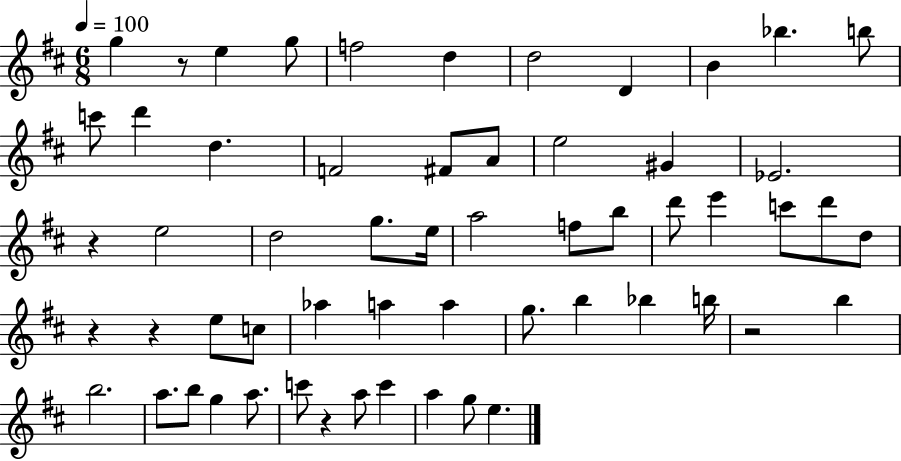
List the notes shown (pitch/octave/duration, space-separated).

G5/q R/e E5/q G5/e F5/h D5/q D5/h D4/q B4/q Bb5/q. B5/e C6/e D6/q D5/q. F4/h F#4/e A4/e E5/h G#4/q Eb4/h. R/q E5/h D5/h G5/e. E5/s A5/h F5/e B5/e D6/e E6/q C6/e D6/e D5/e R/q R/q E5/e C5/e Ab5/q A5/q A5/q G5/e. B5/q Bb5/q B5/s R/h B5/q B5/h. A5/e. B5/e G5/q A5/e. C6/e R/q A5/e C6/q A5/q G5/e E5/q.